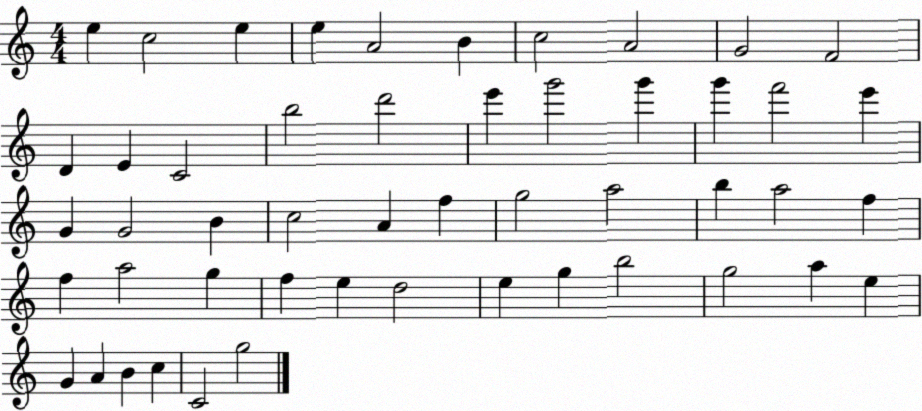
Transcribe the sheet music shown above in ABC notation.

X:1
T:
M:4/4
L:1/8
K:C
e2 c4 e2 | e2 A4 B2 | c4 A4 | G4 F4 |
D2 E2 C4 | b4 d'4 | e'2 g'4 g'2 | g'2 f'4 e'2 |
G2 G4 B2 | c4 A2 f2 | g4 a4 | b2 a4 f2 |
f2 a4 g2 | f2 e2 d4 | e2 g2 b4 | g4 a2 e2 |
G2 A2 B2 c2 | C4 g4 |]